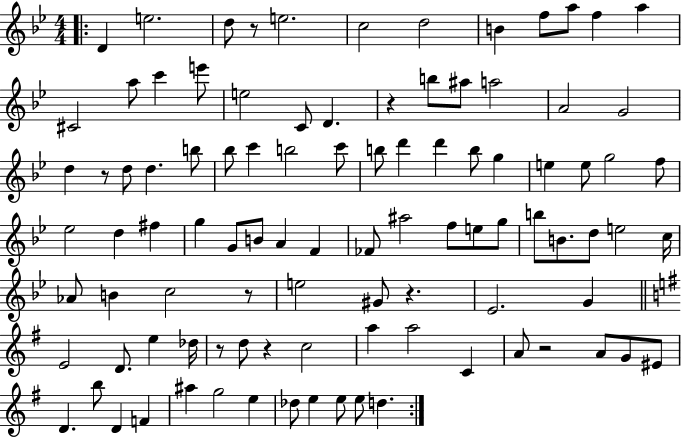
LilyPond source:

{
  \clef treble
  \numericTimeSignature
  \time 4/4
  \key bes \major
  \repeat volta 2 { \bar ".|:" d'4 e''2. | d''8 r8 e''2. | c''2 d''2 | b'4 f''8 a''8 f''4 a''4 | \break cis'2 a''8 c'''4 e'''8 | e''2 c'8 d'4. | r4 b''8 ais''8 a''2 | a'2 g'2 | \break d''4 r8 d''8 d''4. b''8 | bes''8 c'''4 b''2 c'''8 | b''8 d'''4 d'''4 b''8 g''4 | e''4 e''8 g''2 f''8 | \break ees''2 d''4 fis''4 | g''4 g'8 b'8 a'4 f'4 | fes'8 ais''2 f''8 e''8 g''8 | b''8 b'8. d''8 e''2 c''16 | \break aes'8 b'4 c''2 r8 | e''2 gis'8 r4. | ees'2. g'4 | \bar "||" \break \key g \major e'2 d'8. e''4 des''16 | r8 d''8 r4 c''2 | a''4 a''2 c'4 | a'8 r2 a'8 g'8 eis'8 | \break d'4. b''8 d'4 f'4 | ais''4 g''2 e''4 | des''8 e''4 e''8 e''8 d''4. | }
}